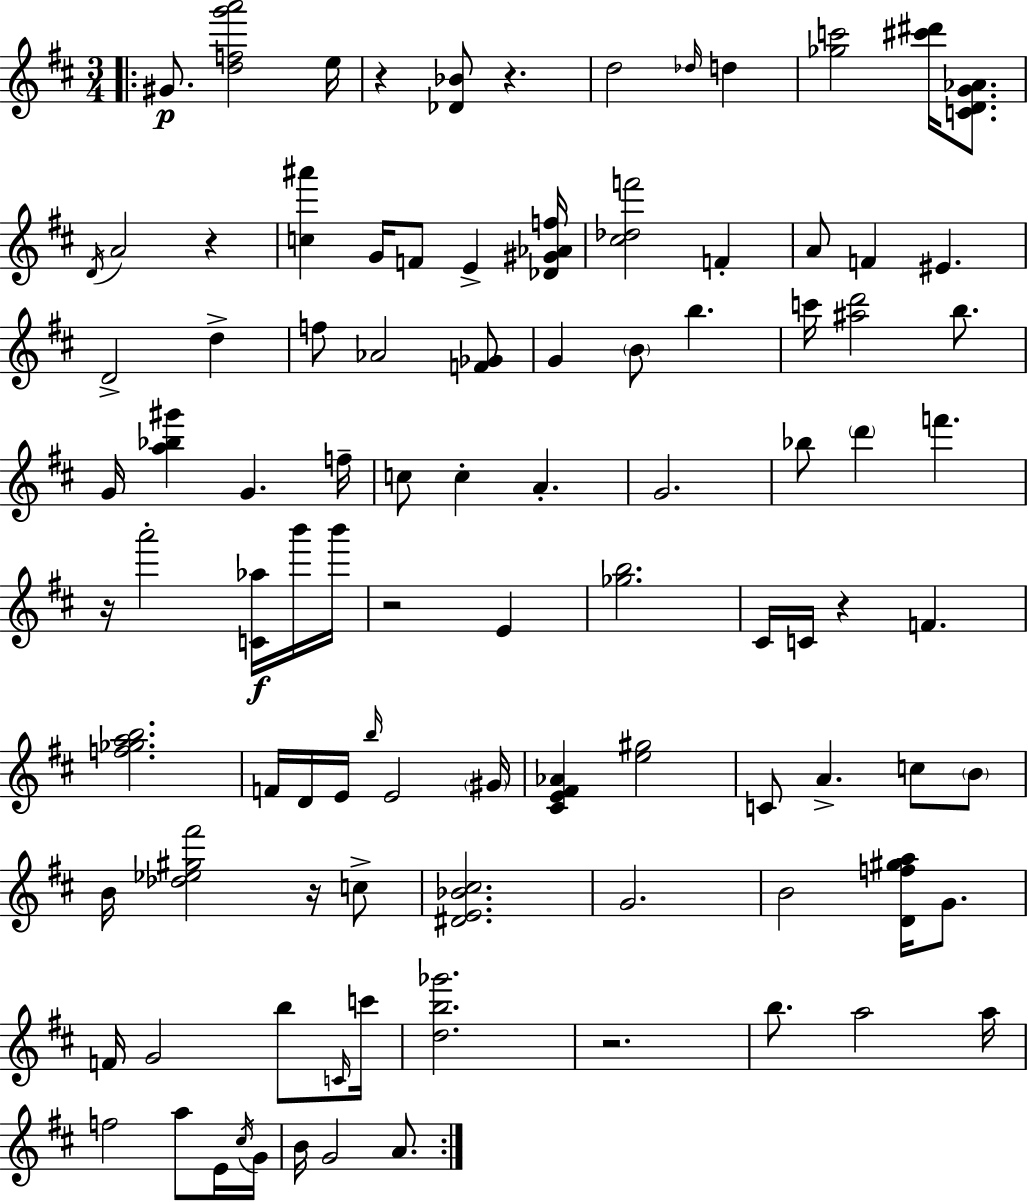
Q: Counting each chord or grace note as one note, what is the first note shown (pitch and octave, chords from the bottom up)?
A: G#4